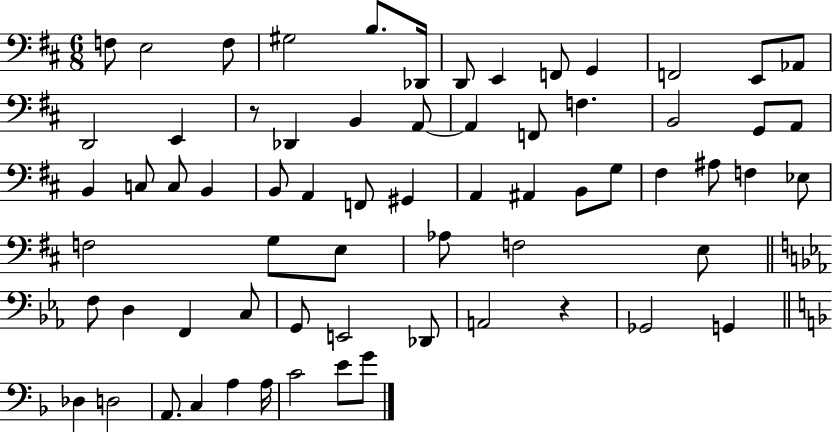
F3/e E3/h F3/e G#3/h B3/e. Db2/s D2/e E2/q F2/e G2/q F2/h E2/e Ab2/e D2/h E2/q R/e Db2/q B2/q A2/e A2/q F2/e F3/q. B2/h G2/e A2/e B2/q C3/e C3/e B2/q B2/e A2/q F2/e G#2/q A2/q A#2/q B2/e G3/e F#3/q A#3/e F3/q Eb3/e F3/h G3/e E3/e Ab3/e F3/h E3/e F3/e D3/q F2/q C3/e G2/e E2/h Db2/e A2/h R/q Gb2/h G2/q Db3/q D3/h A2/e. C3/q A3/q A3/s C4/h E4/e G4/e